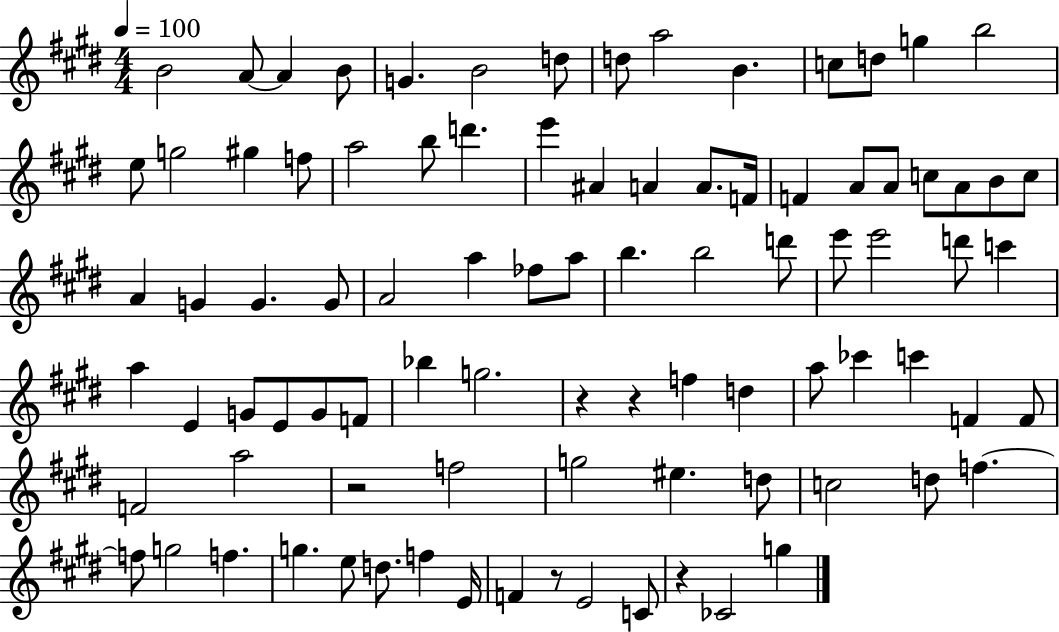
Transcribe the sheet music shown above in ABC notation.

X:1
T:
M:4/4
L:1/8
Q:1/4=100
K:E
B4 A- A2 B | =G3 B4 =d | =d a4 B3 | =c =d =g2 b4 |
e =g4 ^g2 =f | a4 b =d'3 | e'2 ^A2 =A2 =A3/2 =F/2 | =F2 A A =c A B =c |
A2 =G2 =G3 =G | A4 a2 _f a | b3 b4 =d' | e' e'4 =d' =c'2 |
a2 E2 =G E =G =F | _b2 =g6 | z2 z2 =f2 =d2 | a _c'2 =c'2 =F2 =F |
=F4 a4 | z4 =f4 | =g4 ^e3 =d | =c4 =d =f3- |
=f =g4 =f3 | =g3 e =d3/2 =f2 E/2 | =F2 z E4 =C | z2 _C4 =g2 |]